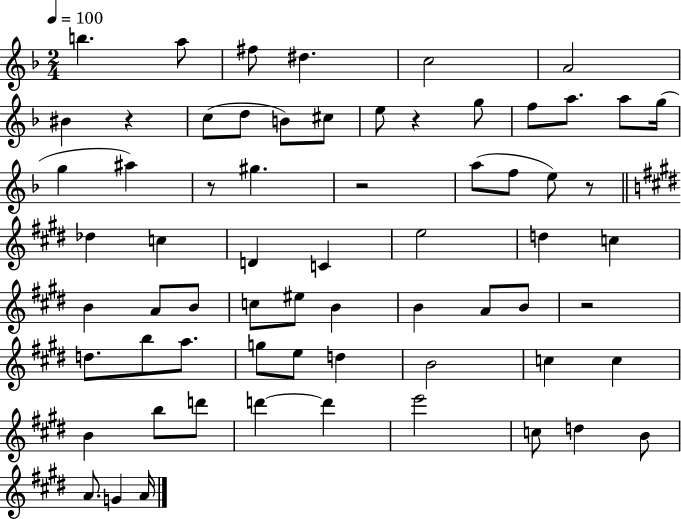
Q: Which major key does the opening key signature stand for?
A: F major